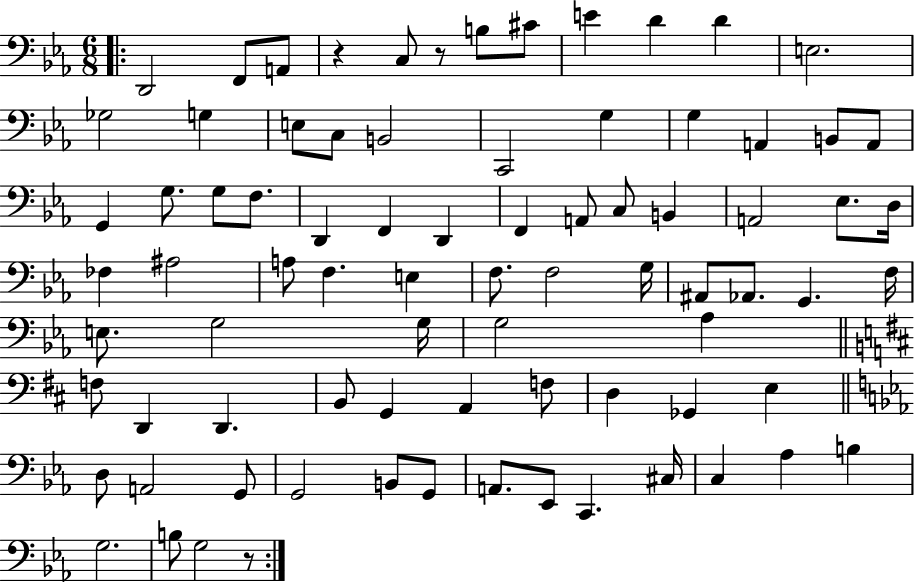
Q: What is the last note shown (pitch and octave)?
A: G3